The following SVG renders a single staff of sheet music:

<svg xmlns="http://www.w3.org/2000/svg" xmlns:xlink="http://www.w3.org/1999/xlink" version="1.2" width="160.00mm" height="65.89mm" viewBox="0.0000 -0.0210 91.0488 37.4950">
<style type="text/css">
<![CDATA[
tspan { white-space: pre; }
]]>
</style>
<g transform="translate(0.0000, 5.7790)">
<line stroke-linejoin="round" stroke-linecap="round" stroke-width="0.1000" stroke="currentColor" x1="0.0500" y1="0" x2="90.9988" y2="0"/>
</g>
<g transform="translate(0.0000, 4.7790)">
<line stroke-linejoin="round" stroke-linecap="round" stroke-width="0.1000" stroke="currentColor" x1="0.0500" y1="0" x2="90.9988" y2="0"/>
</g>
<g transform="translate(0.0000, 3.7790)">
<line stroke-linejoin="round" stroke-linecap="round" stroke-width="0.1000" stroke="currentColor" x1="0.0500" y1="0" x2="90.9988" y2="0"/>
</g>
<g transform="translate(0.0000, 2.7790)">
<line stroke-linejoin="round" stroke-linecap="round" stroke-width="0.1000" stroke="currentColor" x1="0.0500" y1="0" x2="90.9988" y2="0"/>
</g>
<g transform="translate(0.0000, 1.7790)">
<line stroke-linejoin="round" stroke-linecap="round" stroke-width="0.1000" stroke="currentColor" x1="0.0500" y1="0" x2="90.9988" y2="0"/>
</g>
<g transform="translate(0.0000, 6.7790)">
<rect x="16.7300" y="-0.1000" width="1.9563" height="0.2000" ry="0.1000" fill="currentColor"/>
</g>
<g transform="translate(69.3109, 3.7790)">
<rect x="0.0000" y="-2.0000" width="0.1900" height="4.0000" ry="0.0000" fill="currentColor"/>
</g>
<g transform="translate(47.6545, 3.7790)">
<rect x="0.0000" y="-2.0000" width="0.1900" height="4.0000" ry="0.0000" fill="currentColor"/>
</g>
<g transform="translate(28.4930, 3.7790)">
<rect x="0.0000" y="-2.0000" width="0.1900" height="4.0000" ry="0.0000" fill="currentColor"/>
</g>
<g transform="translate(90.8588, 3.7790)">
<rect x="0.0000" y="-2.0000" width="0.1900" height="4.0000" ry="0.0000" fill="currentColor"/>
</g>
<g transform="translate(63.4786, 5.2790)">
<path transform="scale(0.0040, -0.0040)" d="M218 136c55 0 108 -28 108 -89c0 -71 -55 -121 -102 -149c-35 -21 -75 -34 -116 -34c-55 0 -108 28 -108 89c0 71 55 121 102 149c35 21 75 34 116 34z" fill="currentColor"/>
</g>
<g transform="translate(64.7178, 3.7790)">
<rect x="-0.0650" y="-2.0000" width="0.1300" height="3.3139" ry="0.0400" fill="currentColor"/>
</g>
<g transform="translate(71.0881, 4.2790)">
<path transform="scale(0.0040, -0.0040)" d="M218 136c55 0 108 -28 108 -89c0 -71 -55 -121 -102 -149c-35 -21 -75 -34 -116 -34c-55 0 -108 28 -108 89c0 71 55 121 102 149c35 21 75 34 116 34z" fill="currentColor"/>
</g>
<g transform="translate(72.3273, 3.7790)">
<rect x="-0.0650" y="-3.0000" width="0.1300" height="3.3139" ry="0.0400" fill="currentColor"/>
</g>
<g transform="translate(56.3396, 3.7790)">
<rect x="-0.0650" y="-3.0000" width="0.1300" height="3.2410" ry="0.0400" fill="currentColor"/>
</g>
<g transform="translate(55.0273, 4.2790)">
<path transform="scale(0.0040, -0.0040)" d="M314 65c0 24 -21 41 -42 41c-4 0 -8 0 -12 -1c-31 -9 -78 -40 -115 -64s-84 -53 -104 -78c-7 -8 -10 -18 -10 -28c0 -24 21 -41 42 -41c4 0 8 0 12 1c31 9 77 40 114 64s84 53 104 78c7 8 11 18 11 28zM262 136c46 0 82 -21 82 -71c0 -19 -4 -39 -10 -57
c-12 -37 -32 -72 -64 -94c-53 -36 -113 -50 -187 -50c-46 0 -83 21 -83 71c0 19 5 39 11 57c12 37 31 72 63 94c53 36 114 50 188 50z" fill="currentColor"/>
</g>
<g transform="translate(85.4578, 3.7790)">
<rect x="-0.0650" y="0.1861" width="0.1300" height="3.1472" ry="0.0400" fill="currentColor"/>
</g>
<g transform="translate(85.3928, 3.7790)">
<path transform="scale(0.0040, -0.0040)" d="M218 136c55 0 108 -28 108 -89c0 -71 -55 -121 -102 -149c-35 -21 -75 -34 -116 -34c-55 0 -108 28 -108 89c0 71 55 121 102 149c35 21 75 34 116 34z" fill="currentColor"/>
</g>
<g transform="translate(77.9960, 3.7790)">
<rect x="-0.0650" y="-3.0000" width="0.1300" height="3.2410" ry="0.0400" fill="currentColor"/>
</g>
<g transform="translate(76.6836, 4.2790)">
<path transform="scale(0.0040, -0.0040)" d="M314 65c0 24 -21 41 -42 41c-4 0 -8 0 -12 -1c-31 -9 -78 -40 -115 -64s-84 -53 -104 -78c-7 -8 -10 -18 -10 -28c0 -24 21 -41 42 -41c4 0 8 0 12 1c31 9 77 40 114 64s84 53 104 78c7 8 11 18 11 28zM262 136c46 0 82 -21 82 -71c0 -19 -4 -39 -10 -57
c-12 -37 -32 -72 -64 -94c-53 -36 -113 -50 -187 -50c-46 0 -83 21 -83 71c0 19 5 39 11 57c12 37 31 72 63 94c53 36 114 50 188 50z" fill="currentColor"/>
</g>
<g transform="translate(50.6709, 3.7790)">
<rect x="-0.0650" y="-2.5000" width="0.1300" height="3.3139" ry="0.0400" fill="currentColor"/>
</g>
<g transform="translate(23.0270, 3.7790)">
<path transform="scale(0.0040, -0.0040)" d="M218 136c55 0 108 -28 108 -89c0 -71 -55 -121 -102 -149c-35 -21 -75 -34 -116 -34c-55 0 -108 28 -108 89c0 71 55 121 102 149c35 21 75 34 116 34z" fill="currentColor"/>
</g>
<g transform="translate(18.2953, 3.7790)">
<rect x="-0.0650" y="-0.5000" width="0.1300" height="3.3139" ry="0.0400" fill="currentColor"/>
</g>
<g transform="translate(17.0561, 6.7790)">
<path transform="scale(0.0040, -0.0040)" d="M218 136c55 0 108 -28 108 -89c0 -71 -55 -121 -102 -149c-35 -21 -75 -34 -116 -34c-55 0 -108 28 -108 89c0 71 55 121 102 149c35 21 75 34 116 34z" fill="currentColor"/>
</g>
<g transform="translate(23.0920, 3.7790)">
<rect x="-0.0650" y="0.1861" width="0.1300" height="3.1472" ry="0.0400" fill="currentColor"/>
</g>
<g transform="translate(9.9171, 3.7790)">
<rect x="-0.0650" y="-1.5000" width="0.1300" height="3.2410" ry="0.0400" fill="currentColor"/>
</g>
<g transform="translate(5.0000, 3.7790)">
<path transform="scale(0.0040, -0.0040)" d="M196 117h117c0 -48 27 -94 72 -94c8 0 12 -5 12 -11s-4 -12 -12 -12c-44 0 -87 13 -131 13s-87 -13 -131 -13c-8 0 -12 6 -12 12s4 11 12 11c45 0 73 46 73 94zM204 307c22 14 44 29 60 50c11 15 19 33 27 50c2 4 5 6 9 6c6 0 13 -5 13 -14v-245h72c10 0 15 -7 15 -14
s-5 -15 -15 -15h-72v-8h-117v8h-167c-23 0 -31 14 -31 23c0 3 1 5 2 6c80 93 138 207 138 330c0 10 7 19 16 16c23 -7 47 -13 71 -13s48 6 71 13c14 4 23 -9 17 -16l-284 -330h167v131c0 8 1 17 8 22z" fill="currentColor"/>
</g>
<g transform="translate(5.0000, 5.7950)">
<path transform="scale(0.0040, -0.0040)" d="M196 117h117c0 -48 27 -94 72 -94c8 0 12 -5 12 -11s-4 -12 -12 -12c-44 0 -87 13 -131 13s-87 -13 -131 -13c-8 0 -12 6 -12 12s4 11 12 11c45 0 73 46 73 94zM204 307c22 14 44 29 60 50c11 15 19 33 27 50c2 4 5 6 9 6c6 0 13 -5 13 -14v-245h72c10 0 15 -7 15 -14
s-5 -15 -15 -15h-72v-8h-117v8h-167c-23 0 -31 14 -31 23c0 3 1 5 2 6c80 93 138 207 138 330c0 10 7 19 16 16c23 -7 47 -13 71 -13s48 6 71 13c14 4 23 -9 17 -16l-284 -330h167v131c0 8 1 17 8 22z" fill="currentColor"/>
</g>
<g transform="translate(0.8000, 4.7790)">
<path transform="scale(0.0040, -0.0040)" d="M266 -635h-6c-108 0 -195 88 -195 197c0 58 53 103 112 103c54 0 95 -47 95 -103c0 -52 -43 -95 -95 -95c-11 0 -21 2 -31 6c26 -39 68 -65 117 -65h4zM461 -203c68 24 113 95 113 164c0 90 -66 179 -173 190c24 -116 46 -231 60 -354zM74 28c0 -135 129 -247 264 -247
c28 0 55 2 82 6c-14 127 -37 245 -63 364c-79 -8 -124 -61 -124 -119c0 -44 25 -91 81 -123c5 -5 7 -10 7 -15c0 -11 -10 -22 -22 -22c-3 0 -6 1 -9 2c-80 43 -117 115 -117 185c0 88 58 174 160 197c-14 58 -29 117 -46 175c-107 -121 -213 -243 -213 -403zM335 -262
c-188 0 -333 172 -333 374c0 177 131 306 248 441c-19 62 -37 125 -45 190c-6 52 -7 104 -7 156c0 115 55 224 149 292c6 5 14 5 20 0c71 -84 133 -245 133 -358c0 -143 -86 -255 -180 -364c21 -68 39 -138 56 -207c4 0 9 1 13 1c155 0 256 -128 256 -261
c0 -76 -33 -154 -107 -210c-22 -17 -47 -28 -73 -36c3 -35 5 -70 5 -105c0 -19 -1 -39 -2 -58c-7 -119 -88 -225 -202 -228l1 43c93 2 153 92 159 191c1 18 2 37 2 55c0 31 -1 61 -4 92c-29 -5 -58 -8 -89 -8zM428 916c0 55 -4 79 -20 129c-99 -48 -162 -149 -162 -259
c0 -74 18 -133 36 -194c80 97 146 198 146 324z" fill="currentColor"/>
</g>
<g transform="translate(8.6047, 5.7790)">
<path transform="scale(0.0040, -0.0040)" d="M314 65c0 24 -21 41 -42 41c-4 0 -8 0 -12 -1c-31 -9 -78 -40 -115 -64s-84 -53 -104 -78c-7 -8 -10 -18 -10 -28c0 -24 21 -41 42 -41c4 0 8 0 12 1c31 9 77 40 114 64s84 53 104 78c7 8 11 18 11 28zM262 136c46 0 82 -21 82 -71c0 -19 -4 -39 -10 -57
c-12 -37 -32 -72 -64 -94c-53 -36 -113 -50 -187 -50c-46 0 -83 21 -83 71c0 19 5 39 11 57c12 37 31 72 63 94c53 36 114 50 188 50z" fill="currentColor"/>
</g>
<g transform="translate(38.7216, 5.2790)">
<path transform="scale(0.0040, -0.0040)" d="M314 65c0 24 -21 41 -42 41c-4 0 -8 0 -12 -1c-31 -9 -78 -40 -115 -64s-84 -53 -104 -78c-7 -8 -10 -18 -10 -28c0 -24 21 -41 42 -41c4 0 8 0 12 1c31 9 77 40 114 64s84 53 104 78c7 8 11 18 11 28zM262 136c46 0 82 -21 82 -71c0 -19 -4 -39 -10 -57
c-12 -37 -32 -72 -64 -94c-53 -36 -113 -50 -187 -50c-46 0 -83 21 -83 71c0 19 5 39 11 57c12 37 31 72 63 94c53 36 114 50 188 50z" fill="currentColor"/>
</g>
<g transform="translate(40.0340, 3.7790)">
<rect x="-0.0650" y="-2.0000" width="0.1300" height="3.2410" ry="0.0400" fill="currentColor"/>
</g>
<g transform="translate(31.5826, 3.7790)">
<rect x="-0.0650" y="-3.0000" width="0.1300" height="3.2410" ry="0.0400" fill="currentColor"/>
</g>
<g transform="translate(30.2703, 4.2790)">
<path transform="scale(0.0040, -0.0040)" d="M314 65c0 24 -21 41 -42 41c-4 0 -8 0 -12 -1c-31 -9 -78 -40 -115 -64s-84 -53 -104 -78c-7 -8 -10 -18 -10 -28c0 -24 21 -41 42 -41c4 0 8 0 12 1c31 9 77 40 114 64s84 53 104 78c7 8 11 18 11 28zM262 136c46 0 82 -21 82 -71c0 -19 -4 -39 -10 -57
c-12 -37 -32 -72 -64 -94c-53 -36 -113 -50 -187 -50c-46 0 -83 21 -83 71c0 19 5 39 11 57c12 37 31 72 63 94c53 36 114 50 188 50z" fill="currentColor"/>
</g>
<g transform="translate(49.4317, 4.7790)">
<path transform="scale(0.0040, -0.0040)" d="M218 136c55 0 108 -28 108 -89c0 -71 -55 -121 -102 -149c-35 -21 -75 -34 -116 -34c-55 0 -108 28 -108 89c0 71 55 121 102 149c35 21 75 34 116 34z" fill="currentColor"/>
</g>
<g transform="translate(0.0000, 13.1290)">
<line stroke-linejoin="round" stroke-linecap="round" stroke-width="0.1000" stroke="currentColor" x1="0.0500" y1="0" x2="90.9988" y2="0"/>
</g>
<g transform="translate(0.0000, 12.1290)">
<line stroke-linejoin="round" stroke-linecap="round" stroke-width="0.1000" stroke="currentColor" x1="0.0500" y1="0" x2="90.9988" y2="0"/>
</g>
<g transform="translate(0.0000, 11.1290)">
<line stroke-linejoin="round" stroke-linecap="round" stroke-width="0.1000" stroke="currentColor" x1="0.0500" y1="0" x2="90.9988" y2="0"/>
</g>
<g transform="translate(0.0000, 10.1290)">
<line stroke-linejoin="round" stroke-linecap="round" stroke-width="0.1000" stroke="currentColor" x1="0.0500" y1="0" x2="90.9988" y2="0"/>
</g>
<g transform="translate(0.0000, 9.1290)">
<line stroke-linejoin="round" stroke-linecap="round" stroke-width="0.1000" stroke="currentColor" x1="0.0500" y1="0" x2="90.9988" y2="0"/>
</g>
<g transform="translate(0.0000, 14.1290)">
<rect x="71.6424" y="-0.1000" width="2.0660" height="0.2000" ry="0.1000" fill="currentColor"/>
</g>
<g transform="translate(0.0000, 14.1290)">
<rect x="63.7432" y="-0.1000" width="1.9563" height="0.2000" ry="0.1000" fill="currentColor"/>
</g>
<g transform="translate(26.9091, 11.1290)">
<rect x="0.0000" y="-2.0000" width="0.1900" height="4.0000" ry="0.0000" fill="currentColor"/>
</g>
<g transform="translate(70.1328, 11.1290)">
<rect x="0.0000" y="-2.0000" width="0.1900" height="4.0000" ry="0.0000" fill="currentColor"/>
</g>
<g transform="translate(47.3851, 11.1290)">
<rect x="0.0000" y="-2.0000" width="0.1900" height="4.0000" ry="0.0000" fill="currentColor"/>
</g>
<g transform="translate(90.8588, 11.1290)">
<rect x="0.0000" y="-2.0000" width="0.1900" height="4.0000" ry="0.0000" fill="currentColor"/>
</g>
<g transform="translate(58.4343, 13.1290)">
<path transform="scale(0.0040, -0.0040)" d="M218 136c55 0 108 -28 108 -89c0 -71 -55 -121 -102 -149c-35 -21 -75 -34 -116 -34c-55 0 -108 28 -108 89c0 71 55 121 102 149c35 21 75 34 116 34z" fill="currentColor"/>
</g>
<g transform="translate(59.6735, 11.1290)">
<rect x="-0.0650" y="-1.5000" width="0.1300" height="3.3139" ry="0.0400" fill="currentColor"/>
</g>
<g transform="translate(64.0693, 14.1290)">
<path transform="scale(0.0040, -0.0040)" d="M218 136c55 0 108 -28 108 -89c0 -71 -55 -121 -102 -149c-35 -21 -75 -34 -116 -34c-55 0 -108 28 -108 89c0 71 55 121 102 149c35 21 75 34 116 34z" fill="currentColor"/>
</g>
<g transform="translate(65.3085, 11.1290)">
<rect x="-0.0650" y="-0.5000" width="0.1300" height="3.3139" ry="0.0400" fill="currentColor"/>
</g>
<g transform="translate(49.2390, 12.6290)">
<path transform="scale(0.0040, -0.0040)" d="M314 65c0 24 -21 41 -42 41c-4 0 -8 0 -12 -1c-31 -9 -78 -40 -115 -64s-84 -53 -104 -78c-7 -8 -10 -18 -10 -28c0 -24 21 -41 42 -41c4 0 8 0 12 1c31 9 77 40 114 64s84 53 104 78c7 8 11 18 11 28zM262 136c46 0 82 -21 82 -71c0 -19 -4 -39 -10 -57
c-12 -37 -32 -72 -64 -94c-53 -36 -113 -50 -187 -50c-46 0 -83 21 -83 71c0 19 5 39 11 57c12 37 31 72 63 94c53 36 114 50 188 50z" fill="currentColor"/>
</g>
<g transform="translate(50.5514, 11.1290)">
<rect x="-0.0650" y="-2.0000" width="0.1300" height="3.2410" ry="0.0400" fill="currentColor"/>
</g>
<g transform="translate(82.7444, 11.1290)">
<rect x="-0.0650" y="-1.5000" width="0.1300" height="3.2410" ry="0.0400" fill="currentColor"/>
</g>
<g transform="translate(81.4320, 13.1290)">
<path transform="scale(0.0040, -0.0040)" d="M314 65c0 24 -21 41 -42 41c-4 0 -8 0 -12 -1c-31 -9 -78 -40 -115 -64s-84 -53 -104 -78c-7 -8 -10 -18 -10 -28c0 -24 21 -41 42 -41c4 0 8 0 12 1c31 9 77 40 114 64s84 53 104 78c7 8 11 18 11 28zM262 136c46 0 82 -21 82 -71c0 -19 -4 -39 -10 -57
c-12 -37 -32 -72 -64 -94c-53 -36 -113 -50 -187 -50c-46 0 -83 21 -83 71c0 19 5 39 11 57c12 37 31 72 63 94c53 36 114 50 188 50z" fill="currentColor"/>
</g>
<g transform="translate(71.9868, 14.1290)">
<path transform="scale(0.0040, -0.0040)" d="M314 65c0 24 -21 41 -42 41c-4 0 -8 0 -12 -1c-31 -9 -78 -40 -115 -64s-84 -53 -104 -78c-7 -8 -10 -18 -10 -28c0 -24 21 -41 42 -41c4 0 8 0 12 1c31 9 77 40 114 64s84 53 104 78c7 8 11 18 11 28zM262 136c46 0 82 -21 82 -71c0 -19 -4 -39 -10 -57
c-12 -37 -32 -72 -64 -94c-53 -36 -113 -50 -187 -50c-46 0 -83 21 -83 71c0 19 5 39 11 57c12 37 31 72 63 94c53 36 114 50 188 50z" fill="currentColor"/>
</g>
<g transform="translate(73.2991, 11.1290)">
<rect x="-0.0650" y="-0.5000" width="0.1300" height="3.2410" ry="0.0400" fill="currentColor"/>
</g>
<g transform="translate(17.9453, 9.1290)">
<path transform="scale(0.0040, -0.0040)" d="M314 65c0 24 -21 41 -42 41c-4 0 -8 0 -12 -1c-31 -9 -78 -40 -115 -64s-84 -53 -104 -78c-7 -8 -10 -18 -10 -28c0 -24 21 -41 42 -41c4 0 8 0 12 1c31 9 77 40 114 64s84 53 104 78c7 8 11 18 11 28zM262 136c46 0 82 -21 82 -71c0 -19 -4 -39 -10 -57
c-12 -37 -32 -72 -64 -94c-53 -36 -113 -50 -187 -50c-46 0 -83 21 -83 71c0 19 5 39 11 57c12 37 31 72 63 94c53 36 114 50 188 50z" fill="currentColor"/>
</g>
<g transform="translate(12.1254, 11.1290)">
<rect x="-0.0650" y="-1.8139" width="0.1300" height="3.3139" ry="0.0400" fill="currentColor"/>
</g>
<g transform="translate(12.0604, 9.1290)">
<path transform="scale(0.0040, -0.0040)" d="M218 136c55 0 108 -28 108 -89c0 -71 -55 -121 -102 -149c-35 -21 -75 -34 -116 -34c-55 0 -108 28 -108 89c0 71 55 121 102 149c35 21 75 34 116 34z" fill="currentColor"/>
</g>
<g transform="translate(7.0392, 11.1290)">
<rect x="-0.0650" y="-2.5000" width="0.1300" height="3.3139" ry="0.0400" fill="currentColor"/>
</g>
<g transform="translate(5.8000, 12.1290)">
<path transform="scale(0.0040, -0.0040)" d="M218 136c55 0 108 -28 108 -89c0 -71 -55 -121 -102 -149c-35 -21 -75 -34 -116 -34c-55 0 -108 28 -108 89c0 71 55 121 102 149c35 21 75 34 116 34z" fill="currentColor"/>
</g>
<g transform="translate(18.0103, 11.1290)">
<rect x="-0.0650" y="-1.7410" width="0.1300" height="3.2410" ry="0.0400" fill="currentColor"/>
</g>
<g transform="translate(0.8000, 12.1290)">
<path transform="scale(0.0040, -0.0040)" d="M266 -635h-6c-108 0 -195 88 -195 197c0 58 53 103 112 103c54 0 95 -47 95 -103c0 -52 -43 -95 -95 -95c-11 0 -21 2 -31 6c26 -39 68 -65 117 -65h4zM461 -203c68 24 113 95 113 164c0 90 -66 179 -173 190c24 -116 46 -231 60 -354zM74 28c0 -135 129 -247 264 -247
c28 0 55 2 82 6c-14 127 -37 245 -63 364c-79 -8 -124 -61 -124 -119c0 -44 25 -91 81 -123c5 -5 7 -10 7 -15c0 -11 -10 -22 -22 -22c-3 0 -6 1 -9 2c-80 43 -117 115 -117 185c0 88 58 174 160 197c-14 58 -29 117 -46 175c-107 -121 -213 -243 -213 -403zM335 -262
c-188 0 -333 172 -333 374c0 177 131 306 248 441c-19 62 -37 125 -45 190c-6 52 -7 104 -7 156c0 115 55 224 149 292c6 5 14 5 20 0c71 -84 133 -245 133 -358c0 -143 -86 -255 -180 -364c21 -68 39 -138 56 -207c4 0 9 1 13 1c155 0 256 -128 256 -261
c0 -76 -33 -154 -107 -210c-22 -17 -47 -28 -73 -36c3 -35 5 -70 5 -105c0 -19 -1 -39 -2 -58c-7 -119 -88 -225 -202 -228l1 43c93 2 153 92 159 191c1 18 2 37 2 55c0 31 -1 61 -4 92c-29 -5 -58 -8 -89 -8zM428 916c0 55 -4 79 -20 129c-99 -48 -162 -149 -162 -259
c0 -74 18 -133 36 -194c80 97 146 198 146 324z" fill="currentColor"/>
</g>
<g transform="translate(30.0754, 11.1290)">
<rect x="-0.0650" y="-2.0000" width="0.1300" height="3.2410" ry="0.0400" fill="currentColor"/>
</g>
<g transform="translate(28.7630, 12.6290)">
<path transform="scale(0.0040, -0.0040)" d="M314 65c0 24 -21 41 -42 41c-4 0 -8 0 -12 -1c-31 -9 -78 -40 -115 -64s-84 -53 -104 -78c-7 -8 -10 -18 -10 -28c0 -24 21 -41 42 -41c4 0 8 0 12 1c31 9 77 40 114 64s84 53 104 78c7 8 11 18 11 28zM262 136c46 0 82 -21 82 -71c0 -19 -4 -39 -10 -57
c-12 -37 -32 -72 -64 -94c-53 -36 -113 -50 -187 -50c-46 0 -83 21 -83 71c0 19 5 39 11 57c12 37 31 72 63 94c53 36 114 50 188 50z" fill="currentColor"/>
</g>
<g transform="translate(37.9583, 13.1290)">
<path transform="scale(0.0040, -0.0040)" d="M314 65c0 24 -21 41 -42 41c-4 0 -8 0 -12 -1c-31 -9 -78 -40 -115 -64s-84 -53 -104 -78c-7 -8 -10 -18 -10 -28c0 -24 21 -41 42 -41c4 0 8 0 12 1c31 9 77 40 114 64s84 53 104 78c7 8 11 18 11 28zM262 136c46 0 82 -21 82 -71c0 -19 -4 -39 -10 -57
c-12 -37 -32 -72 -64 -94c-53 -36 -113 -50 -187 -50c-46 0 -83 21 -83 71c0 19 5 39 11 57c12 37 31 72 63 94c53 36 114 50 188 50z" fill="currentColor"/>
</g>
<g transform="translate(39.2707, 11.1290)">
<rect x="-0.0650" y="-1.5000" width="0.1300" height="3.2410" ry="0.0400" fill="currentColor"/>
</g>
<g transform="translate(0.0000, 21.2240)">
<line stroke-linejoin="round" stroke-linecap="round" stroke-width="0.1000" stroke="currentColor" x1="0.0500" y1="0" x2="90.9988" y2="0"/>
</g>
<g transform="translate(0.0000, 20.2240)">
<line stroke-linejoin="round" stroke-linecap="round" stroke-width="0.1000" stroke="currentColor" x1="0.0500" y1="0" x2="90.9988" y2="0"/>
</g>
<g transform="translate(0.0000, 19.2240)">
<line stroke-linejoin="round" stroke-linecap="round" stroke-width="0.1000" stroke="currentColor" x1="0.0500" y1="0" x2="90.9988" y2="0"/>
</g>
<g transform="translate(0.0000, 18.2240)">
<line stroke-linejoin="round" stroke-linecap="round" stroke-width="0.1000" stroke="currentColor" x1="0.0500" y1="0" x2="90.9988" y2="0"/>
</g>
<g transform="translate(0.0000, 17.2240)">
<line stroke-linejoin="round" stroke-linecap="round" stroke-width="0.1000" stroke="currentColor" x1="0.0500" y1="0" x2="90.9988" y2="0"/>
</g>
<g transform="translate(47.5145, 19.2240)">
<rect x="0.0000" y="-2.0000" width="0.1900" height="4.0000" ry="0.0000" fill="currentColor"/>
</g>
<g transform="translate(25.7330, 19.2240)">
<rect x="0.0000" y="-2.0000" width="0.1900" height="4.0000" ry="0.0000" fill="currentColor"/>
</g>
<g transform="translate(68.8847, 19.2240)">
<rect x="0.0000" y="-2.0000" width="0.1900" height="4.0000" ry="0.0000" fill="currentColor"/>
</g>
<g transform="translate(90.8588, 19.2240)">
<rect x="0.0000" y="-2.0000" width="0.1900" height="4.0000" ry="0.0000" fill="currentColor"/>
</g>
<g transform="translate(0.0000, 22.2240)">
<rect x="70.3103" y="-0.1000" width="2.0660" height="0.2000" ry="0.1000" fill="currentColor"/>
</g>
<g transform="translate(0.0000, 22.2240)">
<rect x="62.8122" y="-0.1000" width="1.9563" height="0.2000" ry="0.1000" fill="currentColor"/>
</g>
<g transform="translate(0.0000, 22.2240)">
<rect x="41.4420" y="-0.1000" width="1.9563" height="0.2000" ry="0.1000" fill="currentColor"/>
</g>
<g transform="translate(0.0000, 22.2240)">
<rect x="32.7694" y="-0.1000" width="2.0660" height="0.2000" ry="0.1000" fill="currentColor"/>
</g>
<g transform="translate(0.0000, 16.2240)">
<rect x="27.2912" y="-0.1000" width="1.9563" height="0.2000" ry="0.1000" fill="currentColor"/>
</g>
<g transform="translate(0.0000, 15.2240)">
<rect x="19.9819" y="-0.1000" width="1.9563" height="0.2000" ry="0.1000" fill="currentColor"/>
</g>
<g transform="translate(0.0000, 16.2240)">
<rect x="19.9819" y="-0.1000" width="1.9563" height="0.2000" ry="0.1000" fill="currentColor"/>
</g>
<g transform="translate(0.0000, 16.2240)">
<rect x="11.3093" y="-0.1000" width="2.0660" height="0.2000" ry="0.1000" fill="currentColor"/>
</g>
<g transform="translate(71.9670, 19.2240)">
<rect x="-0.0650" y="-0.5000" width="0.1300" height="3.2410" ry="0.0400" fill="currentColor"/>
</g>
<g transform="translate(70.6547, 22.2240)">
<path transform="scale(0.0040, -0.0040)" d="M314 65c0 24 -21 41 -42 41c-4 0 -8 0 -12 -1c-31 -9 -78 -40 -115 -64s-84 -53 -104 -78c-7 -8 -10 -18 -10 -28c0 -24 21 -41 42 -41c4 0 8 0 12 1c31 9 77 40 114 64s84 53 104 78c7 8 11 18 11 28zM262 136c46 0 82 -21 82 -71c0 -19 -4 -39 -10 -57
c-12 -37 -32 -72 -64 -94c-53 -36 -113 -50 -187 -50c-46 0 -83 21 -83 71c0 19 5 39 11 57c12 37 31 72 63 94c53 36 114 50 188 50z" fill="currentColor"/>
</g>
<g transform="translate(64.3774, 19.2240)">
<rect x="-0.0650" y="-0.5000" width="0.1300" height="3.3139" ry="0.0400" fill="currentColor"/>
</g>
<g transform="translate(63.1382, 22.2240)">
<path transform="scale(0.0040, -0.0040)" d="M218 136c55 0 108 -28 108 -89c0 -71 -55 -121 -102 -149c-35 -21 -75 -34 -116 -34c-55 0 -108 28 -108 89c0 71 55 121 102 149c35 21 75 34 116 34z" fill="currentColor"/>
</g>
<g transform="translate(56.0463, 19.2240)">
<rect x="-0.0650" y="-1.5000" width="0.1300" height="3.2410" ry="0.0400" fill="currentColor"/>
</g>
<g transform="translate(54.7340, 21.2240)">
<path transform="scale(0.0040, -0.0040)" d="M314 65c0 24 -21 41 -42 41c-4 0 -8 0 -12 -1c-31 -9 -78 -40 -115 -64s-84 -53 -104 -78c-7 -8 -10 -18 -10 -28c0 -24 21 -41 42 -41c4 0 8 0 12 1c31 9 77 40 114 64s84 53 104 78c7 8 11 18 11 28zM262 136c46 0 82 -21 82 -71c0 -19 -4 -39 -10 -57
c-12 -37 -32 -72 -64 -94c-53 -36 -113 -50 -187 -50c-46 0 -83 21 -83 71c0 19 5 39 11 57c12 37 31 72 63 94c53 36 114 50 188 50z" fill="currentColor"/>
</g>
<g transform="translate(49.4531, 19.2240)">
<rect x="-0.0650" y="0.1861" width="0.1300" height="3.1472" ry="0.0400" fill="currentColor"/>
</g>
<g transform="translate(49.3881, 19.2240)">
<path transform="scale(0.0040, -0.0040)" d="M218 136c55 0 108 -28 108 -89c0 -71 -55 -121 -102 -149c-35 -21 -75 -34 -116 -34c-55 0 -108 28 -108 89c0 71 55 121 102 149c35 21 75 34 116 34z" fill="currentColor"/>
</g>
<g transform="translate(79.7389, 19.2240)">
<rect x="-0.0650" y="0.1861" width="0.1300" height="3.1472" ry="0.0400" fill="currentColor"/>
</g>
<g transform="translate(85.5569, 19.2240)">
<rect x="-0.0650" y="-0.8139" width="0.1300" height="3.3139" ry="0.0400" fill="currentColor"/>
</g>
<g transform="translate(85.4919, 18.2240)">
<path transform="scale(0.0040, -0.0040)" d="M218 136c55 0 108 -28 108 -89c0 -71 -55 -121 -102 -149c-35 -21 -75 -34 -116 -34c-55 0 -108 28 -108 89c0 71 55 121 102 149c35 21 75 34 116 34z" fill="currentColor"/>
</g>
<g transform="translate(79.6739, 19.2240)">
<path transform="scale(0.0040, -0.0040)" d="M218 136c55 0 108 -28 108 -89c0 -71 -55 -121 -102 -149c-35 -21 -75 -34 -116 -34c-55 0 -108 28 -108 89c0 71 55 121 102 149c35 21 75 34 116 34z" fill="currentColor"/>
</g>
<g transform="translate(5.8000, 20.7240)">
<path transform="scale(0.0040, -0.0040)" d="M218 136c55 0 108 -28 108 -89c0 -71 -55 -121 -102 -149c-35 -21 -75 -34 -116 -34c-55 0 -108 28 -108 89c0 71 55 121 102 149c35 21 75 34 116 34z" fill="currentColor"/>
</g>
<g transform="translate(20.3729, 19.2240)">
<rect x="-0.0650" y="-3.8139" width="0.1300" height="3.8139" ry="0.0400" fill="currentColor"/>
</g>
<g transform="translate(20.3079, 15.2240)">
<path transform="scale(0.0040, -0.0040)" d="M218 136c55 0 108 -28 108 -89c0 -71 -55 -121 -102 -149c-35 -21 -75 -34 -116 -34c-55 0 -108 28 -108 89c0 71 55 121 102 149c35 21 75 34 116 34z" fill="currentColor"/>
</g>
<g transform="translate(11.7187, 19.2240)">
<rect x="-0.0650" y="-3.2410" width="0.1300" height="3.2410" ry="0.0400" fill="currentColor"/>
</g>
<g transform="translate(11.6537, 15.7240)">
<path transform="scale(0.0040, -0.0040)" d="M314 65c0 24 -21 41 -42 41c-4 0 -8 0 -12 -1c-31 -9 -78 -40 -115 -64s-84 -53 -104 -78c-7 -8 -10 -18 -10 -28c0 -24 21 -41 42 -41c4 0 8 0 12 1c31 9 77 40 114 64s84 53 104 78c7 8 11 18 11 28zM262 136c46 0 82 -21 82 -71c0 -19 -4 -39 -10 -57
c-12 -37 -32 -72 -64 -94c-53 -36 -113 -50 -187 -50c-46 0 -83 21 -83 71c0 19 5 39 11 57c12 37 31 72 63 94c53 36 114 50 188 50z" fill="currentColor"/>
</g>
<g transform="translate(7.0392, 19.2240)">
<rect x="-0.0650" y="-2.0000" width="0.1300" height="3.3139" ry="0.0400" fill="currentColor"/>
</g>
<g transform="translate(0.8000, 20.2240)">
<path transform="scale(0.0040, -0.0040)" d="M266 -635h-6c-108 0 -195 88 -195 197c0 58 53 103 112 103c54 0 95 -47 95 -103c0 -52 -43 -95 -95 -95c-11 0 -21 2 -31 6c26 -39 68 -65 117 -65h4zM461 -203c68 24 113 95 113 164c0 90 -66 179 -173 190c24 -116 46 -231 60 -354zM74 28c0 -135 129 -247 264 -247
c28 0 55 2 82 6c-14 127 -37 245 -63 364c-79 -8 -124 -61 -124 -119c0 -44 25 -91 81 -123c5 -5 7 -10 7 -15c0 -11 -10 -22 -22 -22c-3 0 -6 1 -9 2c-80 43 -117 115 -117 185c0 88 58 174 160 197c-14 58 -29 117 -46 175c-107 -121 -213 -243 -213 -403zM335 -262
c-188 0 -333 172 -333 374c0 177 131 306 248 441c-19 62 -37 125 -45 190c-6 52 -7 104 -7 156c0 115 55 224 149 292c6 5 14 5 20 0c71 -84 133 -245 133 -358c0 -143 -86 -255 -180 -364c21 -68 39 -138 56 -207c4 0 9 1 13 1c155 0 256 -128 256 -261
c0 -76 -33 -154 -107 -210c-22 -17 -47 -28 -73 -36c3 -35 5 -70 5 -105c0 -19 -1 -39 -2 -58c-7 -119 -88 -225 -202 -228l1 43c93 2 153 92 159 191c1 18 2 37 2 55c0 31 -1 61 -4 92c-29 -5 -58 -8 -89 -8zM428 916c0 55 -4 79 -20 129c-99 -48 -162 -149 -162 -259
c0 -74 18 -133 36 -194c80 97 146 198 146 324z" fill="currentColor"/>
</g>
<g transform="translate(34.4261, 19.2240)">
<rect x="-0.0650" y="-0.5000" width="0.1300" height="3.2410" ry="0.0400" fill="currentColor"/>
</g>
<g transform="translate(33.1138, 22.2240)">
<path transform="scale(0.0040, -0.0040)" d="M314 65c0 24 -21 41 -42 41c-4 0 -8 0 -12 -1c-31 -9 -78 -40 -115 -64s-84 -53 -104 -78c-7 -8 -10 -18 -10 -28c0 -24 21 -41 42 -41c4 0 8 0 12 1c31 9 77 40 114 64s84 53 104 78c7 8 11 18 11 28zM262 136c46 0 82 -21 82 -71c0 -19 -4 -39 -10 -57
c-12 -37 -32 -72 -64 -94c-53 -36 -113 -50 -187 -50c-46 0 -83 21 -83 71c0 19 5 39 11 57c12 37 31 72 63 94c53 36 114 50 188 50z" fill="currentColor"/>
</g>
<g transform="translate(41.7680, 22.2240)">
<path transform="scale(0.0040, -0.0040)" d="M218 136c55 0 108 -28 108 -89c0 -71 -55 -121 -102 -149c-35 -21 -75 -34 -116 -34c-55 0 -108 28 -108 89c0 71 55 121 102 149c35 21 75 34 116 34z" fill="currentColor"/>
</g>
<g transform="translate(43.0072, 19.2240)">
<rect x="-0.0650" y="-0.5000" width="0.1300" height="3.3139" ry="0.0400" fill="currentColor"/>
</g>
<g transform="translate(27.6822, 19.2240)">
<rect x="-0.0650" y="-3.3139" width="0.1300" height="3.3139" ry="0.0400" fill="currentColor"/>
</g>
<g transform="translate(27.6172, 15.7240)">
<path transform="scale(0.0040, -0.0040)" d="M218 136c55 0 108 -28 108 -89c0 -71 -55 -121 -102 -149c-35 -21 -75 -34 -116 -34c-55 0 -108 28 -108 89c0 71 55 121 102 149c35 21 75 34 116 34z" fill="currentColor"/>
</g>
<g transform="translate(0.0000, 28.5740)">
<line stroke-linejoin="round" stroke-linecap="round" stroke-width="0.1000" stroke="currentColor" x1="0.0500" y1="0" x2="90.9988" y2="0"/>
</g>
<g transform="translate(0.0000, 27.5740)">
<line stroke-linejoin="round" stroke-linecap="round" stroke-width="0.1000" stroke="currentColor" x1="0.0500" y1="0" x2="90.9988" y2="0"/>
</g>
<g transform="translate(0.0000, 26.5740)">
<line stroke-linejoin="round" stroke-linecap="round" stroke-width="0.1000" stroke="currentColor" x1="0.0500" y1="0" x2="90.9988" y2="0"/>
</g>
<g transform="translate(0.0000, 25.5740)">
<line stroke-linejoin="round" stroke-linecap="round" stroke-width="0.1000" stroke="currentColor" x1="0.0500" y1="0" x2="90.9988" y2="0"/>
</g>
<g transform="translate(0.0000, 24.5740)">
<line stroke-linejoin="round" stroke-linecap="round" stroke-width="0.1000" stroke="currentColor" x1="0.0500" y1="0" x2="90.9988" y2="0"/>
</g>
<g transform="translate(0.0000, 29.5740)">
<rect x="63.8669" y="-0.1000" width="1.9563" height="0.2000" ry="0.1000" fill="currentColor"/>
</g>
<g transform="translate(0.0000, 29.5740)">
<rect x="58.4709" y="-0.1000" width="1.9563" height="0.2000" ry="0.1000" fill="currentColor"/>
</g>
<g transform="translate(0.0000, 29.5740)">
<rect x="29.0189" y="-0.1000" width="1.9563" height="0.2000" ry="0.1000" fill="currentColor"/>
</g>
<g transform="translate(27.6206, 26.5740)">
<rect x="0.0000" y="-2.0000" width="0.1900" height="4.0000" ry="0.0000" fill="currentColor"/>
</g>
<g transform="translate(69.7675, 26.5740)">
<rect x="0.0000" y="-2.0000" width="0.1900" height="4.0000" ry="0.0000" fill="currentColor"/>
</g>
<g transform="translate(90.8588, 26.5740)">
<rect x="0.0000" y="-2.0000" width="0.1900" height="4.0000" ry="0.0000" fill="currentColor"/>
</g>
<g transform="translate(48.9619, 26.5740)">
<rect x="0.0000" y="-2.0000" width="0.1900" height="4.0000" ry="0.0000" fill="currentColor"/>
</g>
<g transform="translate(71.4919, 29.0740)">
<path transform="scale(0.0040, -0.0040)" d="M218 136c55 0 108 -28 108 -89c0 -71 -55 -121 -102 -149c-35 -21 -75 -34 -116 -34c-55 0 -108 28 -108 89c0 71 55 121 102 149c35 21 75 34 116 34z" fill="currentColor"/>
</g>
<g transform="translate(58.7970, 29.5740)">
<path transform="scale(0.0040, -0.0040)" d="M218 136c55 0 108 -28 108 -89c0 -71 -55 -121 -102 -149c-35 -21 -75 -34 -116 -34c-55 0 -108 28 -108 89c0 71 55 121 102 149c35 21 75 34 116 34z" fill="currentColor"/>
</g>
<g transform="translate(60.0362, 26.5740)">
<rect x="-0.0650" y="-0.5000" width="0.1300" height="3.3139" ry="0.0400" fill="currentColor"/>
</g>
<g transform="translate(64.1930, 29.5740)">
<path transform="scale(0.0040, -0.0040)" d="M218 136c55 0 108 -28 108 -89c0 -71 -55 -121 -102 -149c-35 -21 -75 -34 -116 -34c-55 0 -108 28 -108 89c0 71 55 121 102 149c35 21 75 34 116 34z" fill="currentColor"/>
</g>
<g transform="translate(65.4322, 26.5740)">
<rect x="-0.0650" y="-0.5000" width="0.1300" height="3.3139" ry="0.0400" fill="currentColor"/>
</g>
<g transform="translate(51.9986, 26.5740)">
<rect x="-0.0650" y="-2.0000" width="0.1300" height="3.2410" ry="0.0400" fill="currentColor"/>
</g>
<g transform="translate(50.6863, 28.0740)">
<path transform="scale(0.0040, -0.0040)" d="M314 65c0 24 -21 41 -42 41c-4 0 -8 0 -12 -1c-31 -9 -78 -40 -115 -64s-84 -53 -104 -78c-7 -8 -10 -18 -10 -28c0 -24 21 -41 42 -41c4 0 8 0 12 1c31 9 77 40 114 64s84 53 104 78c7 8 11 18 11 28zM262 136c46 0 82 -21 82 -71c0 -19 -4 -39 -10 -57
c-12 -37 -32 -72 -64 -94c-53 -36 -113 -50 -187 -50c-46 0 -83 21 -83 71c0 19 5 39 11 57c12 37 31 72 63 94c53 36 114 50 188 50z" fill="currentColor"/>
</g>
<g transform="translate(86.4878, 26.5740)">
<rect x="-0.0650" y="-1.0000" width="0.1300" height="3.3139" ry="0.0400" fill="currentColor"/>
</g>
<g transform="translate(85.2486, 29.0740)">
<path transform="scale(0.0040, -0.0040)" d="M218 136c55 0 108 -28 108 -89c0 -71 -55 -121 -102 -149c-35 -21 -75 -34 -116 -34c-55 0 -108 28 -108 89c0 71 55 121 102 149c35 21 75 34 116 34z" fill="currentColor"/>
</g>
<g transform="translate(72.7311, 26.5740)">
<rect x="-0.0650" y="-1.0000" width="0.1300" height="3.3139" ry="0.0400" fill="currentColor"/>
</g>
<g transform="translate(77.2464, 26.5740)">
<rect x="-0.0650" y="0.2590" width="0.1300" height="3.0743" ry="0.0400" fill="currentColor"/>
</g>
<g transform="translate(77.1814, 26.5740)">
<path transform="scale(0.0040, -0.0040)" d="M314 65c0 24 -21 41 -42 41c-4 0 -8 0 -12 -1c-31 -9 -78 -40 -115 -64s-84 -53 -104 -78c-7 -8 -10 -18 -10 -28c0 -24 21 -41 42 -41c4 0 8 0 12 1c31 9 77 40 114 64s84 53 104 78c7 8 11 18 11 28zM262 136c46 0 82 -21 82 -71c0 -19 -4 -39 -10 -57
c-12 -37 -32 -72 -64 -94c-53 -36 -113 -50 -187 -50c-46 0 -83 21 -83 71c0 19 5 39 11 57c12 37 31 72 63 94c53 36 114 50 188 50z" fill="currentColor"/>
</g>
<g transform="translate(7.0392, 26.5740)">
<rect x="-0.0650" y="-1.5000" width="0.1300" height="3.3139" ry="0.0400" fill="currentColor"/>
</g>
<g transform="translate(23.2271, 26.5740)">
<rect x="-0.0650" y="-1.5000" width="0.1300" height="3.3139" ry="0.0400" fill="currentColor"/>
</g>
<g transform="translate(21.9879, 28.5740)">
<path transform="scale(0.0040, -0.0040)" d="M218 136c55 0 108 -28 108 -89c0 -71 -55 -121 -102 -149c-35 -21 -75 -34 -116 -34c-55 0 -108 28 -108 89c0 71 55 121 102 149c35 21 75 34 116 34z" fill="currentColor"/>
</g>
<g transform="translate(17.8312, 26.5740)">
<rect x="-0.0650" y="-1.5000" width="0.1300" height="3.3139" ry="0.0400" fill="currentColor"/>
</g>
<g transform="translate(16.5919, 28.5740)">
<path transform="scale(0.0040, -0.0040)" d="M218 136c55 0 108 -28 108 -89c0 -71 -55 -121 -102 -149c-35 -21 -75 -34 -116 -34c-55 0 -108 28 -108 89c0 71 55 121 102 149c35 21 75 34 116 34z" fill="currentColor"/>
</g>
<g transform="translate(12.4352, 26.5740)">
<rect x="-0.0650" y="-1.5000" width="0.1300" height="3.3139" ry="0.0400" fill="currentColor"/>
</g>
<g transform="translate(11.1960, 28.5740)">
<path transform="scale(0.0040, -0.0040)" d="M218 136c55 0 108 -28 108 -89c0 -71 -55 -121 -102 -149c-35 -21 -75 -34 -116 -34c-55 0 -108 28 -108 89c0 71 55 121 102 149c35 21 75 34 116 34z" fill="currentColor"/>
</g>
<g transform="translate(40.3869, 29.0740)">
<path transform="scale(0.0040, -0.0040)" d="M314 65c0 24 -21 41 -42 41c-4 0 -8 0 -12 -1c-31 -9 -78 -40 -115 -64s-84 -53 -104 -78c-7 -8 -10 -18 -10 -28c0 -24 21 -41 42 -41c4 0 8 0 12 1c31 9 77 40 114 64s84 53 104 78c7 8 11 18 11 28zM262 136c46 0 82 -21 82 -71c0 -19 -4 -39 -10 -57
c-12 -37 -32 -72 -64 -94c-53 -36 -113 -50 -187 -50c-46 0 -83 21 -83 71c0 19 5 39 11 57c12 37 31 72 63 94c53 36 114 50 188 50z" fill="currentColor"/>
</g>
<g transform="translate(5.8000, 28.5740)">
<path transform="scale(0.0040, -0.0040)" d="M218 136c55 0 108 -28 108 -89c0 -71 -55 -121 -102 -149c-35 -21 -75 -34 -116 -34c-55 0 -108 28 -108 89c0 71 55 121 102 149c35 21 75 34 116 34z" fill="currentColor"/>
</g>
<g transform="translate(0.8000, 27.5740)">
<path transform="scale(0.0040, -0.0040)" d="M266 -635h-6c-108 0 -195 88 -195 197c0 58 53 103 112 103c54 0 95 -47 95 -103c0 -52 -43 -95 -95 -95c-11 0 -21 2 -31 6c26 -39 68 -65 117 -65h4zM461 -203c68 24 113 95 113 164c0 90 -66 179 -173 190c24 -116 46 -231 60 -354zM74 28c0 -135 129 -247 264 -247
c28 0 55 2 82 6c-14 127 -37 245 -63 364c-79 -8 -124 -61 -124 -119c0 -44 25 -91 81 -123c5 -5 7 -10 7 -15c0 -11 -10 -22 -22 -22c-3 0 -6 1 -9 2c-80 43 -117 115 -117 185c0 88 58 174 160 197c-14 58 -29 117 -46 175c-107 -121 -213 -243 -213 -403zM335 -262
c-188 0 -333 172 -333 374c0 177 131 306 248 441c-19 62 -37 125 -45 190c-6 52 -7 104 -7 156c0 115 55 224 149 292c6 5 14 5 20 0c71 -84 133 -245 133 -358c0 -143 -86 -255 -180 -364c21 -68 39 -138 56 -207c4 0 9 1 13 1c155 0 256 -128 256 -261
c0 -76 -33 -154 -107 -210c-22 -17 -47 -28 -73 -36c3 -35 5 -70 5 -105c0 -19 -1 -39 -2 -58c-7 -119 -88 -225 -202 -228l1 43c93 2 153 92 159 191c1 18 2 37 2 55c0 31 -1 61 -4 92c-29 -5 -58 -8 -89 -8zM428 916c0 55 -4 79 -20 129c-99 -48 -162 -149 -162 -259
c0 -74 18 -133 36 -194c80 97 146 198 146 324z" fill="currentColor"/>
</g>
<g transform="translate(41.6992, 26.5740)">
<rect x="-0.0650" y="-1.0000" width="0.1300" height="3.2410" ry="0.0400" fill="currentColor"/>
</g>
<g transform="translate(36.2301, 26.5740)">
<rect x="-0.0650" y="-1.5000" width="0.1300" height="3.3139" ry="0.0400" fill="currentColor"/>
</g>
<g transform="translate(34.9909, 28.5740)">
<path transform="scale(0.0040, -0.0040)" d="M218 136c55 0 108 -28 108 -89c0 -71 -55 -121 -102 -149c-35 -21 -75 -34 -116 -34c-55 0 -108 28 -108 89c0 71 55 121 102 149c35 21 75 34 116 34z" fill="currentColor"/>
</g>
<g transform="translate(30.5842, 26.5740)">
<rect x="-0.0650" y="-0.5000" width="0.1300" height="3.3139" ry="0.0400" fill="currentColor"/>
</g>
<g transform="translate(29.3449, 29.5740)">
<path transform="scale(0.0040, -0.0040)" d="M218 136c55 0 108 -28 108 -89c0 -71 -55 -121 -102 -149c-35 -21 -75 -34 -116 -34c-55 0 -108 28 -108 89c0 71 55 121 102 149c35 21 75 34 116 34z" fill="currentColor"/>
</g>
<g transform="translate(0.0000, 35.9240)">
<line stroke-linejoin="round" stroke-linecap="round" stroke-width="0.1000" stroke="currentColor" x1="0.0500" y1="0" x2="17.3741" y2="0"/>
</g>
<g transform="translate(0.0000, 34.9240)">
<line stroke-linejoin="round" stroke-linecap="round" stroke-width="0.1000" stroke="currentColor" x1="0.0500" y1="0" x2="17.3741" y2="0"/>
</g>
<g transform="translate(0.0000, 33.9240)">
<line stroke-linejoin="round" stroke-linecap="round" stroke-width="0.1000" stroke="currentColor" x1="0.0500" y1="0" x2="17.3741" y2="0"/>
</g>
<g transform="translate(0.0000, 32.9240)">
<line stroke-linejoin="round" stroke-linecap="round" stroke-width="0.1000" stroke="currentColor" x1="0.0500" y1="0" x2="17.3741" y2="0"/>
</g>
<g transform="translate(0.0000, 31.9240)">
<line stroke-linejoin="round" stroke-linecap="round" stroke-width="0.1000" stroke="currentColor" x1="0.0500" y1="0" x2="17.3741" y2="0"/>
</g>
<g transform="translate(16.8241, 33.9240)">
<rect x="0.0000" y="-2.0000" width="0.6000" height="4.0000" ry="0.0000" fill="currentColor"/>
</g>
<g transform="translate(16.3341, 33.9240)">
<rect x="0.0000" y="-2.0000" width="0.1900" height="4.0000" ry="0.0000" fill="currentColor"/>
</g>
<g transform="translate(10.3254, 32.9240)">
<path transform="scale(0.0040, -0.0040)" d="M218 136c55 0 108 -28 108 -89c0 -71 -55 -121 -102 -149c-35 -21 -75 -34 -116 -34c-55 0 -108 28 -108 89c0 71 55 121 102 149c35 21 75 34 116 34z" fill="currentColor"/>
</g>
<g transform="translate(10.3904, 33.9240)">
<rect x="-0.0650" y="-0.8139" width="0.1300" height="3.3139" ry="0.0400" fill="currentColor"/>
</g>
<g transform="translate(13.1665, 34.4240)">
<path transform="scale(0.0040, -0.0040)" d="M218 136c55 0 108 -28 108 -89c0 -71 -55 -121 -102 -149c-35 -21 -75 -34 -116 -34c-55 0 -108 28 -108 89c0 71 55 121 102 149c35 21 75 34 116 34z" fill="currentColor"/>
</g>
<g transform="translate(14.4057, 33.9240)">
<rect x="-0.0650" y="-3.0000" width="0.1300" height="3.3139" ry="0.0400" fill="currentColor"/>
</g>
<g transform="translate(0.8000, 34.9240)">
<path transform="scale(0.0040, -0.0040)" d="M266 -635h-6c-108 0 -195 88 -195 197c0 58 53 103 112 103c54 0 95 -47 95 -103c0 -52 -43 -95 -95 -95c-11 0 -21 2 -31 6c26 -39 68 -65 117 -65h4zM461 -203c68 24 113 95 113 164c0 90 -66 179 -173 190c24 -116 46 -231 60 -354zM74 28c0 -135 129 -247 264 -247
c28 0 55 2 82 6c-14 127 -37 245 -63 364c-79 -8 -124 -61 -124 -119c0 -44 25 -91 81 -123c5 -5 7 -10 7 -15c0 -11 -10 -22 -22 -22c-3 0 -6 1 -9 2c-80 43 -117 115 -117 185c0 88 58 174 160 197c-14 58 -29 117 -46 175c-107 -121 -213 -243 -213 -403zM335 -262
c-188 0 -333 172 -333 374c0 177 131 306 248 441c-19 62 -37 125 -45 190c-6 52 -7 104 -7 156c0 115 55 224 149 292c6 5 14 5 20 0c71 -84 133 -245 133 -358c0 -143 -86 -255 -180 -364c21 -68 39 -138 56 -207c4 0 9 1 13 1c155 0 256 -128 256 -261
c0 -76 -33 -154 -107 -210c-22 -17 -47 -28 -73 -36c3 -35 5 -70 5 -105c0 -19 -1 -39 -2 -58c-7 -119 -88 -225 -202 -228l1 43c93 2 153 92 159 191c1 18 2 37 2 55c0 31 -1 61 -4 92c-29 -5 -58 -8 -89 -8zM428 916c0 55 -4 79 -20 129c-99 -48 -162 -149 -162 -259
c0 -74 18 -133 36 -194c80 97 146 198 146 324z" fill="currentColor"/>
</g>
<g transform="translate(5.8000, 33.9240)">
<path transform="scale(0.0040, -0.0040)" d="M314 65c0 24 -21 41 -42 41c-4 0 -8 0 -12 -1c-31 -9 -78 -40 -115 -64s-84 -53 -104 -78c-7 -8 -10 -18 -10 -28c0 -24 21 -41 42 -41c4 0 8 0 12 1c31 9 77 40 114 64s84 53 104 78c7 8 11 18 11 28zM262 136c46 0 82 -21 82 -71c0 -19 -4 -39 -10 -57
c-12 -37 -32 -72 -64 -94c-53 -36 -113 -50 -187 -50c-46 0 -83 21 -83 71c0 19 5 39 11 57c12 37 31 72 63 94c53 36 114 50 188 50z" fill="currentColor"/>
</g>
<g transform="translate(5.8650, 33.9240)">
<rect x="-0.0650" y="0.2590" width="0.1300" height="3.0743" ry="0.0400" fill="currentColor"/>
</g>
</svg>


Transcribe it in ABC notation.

X:1
T:
M:4/4
L:1/8
K:C
E4 C2 B2 | A4 F4 | G2 A4 F2 | A2 A4 B2 |
G2 f2 f4 | F4 E4 | F4 E2 C2 | C4 E4 |
F2 b4 c'2 | b2 C4 C2 | B2 E4 C2 | C4 B2 d2 |
E2 E2 E2 E2 | C2 E2 D4 | F4 C2 C2 | D2 B4 D2 |
B4 d2 A2 |]